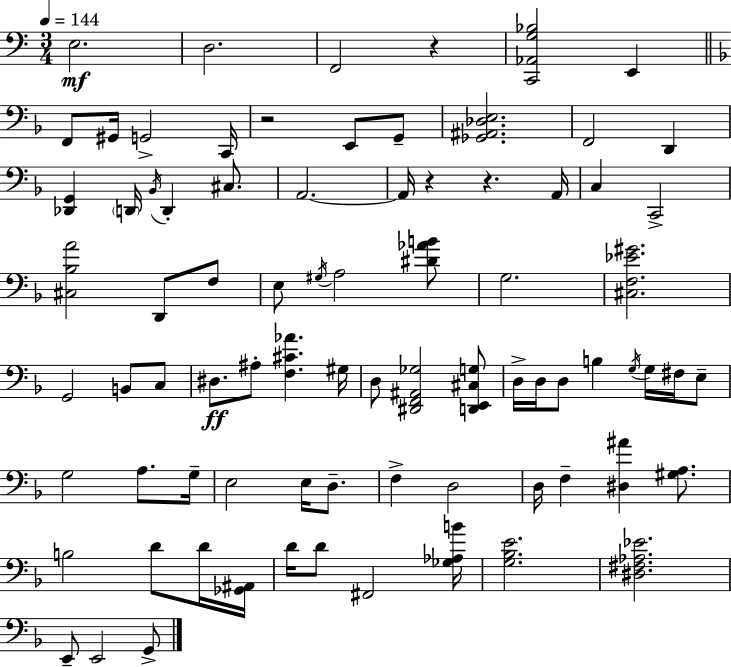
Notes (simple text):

E3/h. D3/h. F2/h R/q [C2,Ab2,G3,Bb3]/h E2/q F2/e G#2/s G2/h C2/s R/h E2/e G2/e [Gb2,A#2,Db3,E3]/h. F2/h D2/q [Db2,G2]/q D2/s {Bb2/s} D2/q C#3/e. A2/h. A2/s R/q R/q. A2/s C3/q C2/h [C#3,Bb3,A4]/h D2/e F3/e E3/e {G#3/s} A3/h [D#4,Ab4,B4]/e G3/h. [C#3,F3,Eb4,G#4]/h. G2/h B2/e C3/e D#3/e. A#3/e [F3,C#4,Ab4]/q. G#3/s D3/e [D#2,F2,A#2,Gb3]/h [D2,E2,C#3,G3]/e D3/s D3/s D3/e B3/q {G3/s} G3/s F#3/s E3/e G3/h A3/e. G3/s E3/h E3/s D3/e. F3/q D3/h D3/s F3/q [D#3,A#4]/q [G#3,A3]/e. B3/h D4/e D4/s [Gb2,A#2]/s D4/s D4/e F#2/h [Gb3,Ab3,B4]/s [G3,Bb3,E4]/h. [D#3,F#3,Ab3,Eb4]/h. E2/e E2/h G2/e